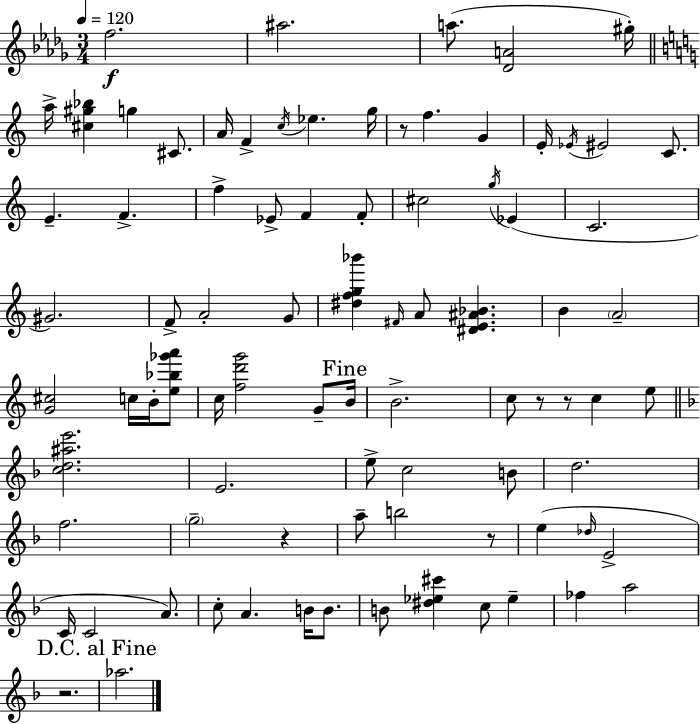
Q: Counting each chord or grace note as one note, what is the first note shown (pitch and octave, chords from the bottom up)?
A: F5